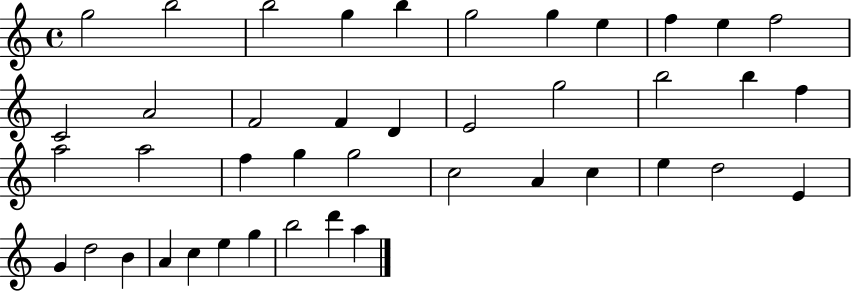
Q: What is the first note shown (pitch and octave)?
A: G5